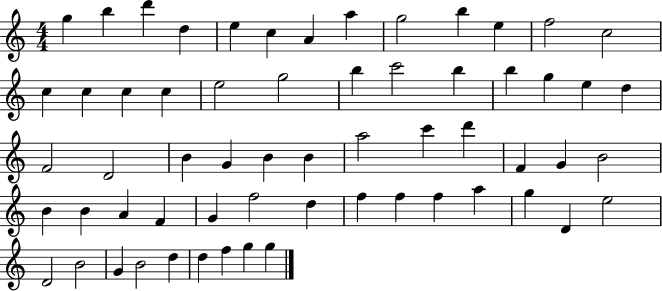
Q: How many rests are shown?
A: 0